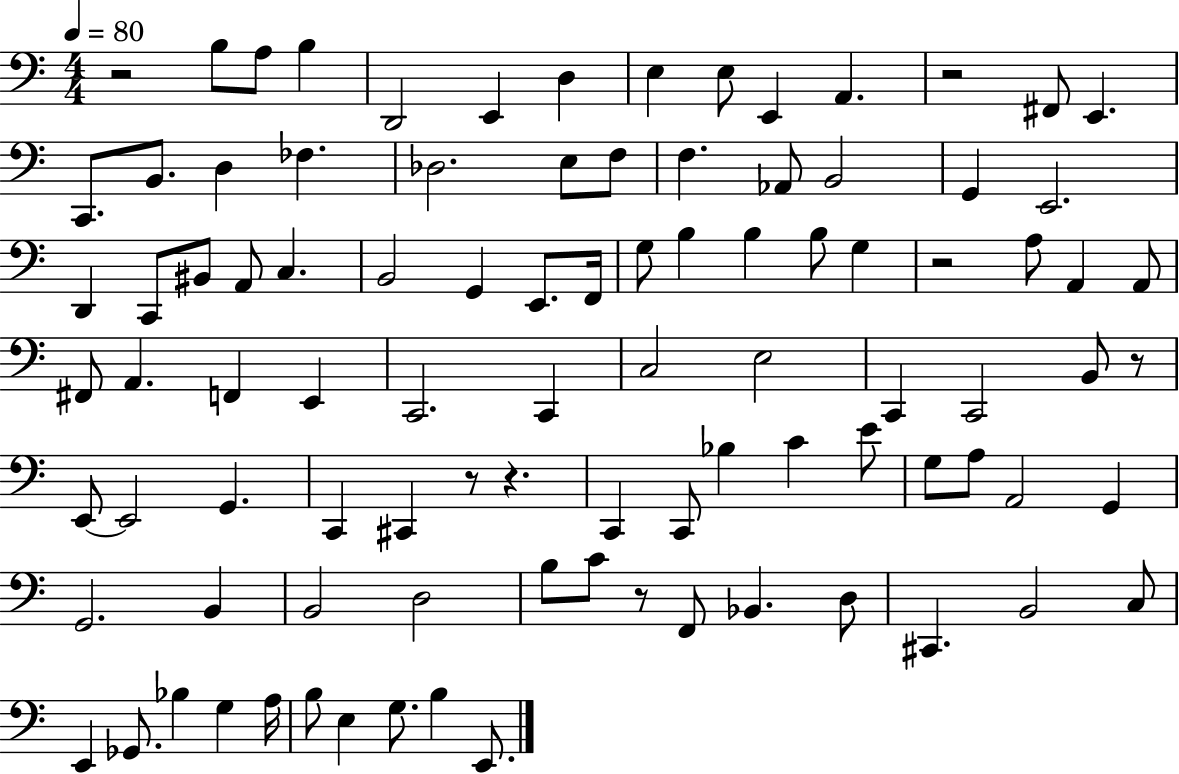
X:1
T:
M:4/4
L:1/8
Q:1/4=80
K:C clef=bass
z4 B, A, B,2 | D,,4 E,,2 D,2 | E,2 E, E,,2 A,,3 | z4 ^F,, E,,3 |
C,,3/2 B,,3/2 D,2 _F,3 | _D,6 E, F, | F,3 _A,, B,,4 | G,,2 E,,6 |
D,,2 C,, ^B,, A,, C,3 | B,,4 G,,2 E,,3/2 F,,/2 | G, B,2 B,2 B, G,2 | z4 A, A,,2 A,, |
^F,, A,,3 =F,,2 E,,2 | C,,6 C,,2 | C,4 E,4 | C,,2 C,,4 B,, z |
E,,- E,,4 G,,3 | C,,2 ^C,,2 z z3 | C,,2 C,, _B,2 C2 E | G, A, A,,4 G,,2 |
G,,6 B,,2 | B,,4 D,4 | B, C z F,, _B,,3 D, | ^C,,3 B,,4 =C, |
E,,2 _G,,3/2 _B,2 =G,2 A,/2 | B, E,2 G,3/2 B,2 E,,3/2 |]